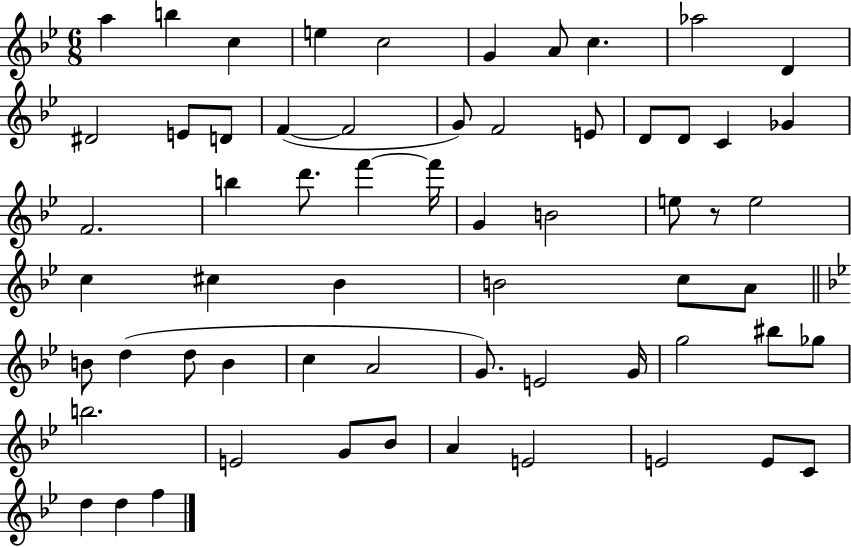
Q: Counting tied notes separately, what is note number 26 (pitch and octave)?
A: F6